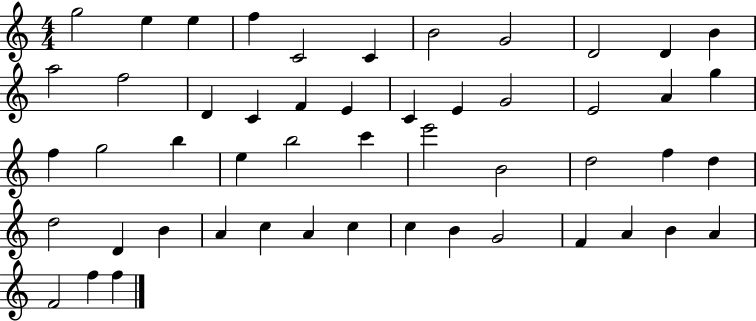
X:1
T:
M:4/4
L:1/8
K:C
g4 e2 e2 | f2 C4 C2 | B4 G4 | D4 D2 B2 |
a4 f4 | D2 C2 F2 E2 | C2 E2 G4 | E4 A2 g2 |
f2 g4 b2 | e2 b4 c'2 | e'4 B4 | d4 f2 d2 |
d4 D2 B2 | A2 c2 A2 c2 | c2 B2 G4 | F2 A2 B2 A2 |
F4 f2 f2 |]